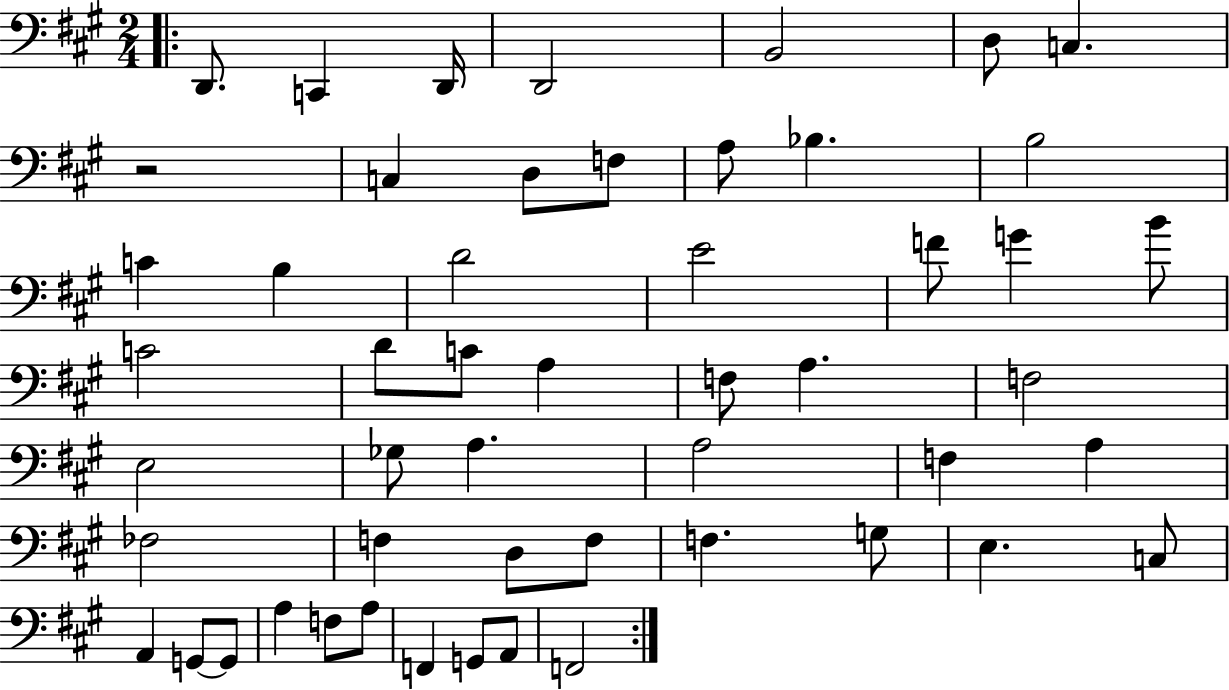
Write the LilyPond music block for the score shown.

{
  \clef bass
  \numericTimeSignature
  \time 2/4
  \key a \major
  \repeat volta 2 { \bar ".|:" d,8. c,4 d,16 | d,2 | b,2 | d8 c4. | \break r2 | c4 d8 f8 | a8 bes4. | b2 | \break c'4 b4 | d'2 | e'2 | f'8 g'4 b'8 | \break c'2 | d'8 c'8 a4 | f8 a4. | f2 | \break e2 | ges8 a4. | a2 | f4 a4 | \break fes2 | f4 d8 f8 | f4. g8 | e4. c8 | \break a,4 g,8~ g,8 | a4 f8 a8 | f,4 g,8 a,8 | f,2 | \break }
}